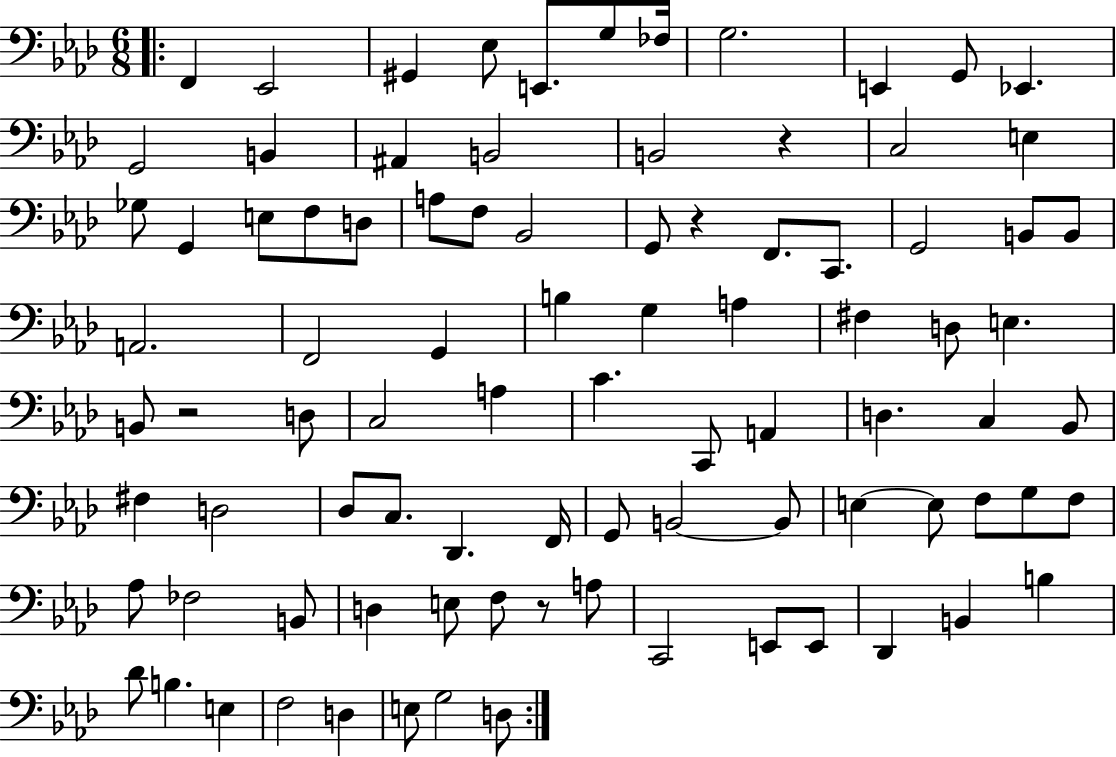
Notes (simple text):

F2/q Eb2/h G#2/q Eb3/e E2/e. G3/e Fb3/s G3/h. E2/q G2/e Eb2/q. G2/h B2/q A#2/q B2/h B2/h R/q C3/h E3/q Gb3/e G2/q E3/e F3/e D3/e A3/e F3/e Bb2/h G2/e R/q F2/e. C2/e. G2/h B2/e B2/e A2/h. F2/h G2/q B3/q G3/q A3/q F#3/q D3/e E3/q. B2/e R/h D3/e C3/h A3/q C4/q. C2/e A2/q D3/q. C3/q Bb2/e F#3/q D3/h Db3/e C3/e. Db2/q. F2/s G2/e B2/h B2/e E3/q E3/e F3/e G3/e F3/e Ab3/e Fb3/h B2/e D3/q E3/e F3/e R/e A3/e C2/h E2/e E2/e Db2/q B2/q B3/q Db4/e B3/q. E3/q F3/h D3/q E3/e G3/h D3/e